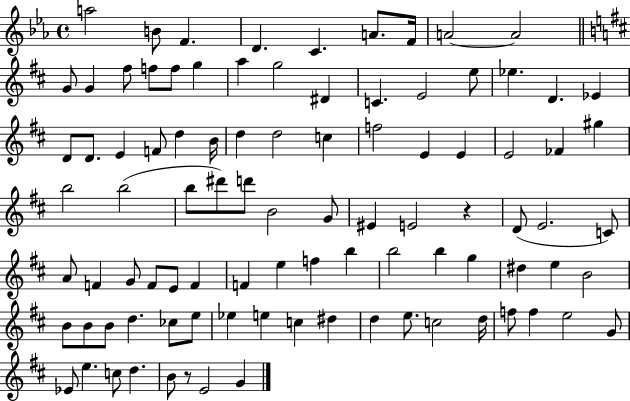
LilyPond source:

{
  \clef treble
  \time 4/4
  \defaultTimeSignature
  \key ees \major
  a''2 b'8 f'4. | d'4. c'4. a'8. f'16 | a'2~ a'2 | \bar "||" \break \key d \major g'8 g'4 fis''8 f''8 f''8 g''4 | a''4 g''2 dis'4 | c'4. e'2 e''8 | ees''4. d'4. ees'4 | \break d'8 d'8. e'4 f'8 d''4 b'16 | d''4 d''2 c''4 | f''2 e'4 e'4 | e'2 fes'4 gis''4 | \break b''2 b''2( | b''8 dis'''8) d'''8 b'2 g'8 | eis'4 e'2 r4 | d'8( e'2. c'8) | \break a'8 f'4 g'8 f'8 e'8 f'4 | f'4 e''4 f''4 b''4 | b''2 b''4 g''4 | dis''4 e''4 b'2 | \break b'8 b'8 b'8 d''4. ces''8 e''8 | ees''4 e''4 c''4 dis''4 | d''4 e''8. c''2 d''16 | f''8 f''4 e''2 g'8 | \break ees'8 e''4. c''8 d''4. | b'8 r8 e'2 g'4 | \bar "|."
}